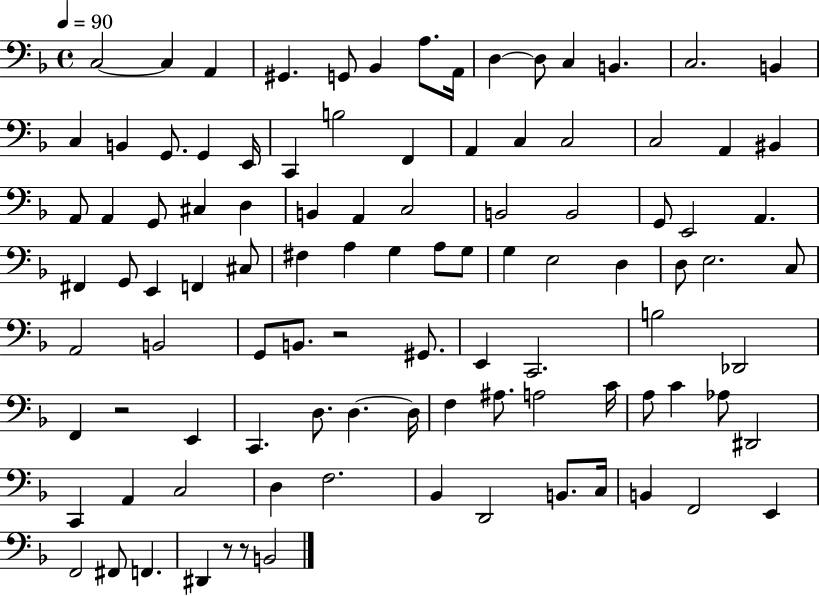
X:1
T:
M:C
L:1/8
Q:1/4=90
K:F clef=bass
C,4- C,2 A,,2 | ^G,,3 =G,, B,,2 A,3/2 A,,/2 | D,2- D, C,2 =B,,3 | C,6 =B,,2 |
C,2 =B,,2 G,,3/2 G,,2 E,,/2 | C,,2 =B,4 F,,2 | A,,2 C,2 C,4 | C,4 A,,2 ^B,,2 |
A,, A,,2 G,, ^C,2 D,2 | =B,,2 A,,2 C,4 | =B,,4 =B,,4 | G,, E,,4 A,,3 |
^F,,2 G,, E,,2 =F,,2 ^C, | ^F,2 A,2 G,2 A, G, | G,2 E,4 D,2 | D, E,6 C, |
A,,4 =B,,4 | G,, =B,,3/2 z4 ^G,,3/2 | E,,2 C,,6 | =B,4 _D,,4 |
F,,2 z4 E,,2 | C,,3 D,3/2 D,3- D,/2 | F,2 ^A,3/2 =A,4 C/2 | A, C2 _A, ^D,,4 |
C,,2 A,,2 C,4 | D,2 F,6 | B,,2 D,,4 =B,,3/2 C,/2 | =B,,2 F,,4 E,,2 |
F,,4 ^F,, =F,,3 | ^D,,2 z z =B,,4 |]